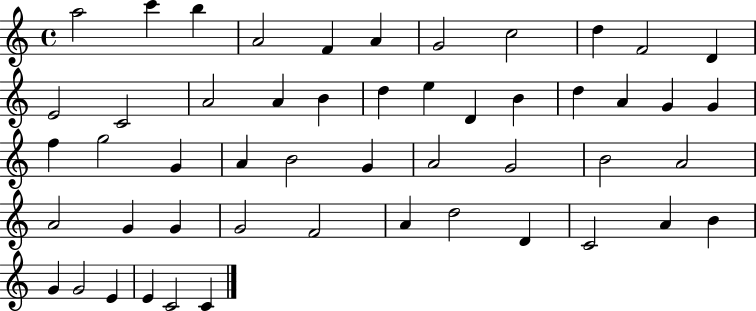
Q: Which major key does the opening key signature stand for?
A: C major